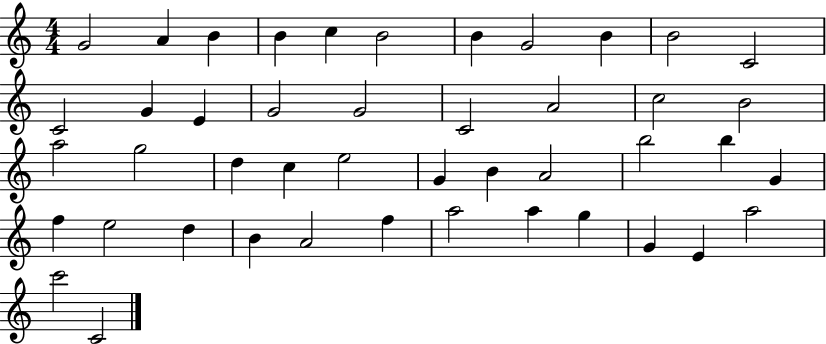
X:1
T:
M:4/4
L:1/8
K:C
G4 A2 B2 | B2 c2 B4 | B2 G4 B2 | B4 C4 |
C4 G2 E2 | G4 G4 | C4 A4 | c4 B4 |
a4 g4 | d2 c2 e4 | G2 B2 A4 | b4 b2 G2 |
f2 e4 d2 | B2 A4 f2 | a4 a2 g2 | G2 E2 a4 |
c'4 C4 |]